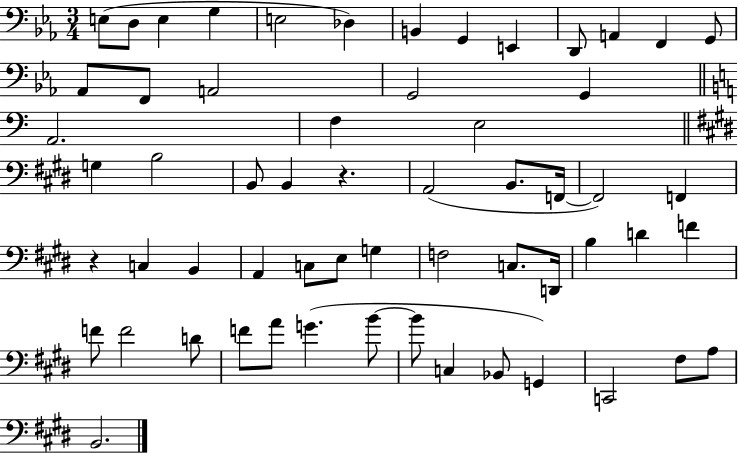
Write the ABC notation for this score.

X:1
T:
M:3/4
L:1/8
K:Eb clef=bass
(=E, D, =E,2 G,2 | =E,4 _D,2) | =B,,2 G,,2 =E,,2 | D,, =A,,2 F,,2 G,, |
A,, F,, =A,,4 | G,,4 G,,2 ||
K:C clef=bass
A,,6 | F,2 E,4 ||
K:E clef=bass
=G,2 B,4 | B,, B,,2 z3 | (A,,4 B,,3/2 =F,,/2- | =F,,4) =F,,2 |
z2 =C,2 B,,2 | A,,2 =C, E, =G,2 | =F,4 =C,3/2 =D,,/2 | B,2 =D2 =F2 |
=F =F4 =D | =F A (=G3 B- | B =C,2 _B,, =G,,2) | =C,,4 F, A, |
B,,6 |]